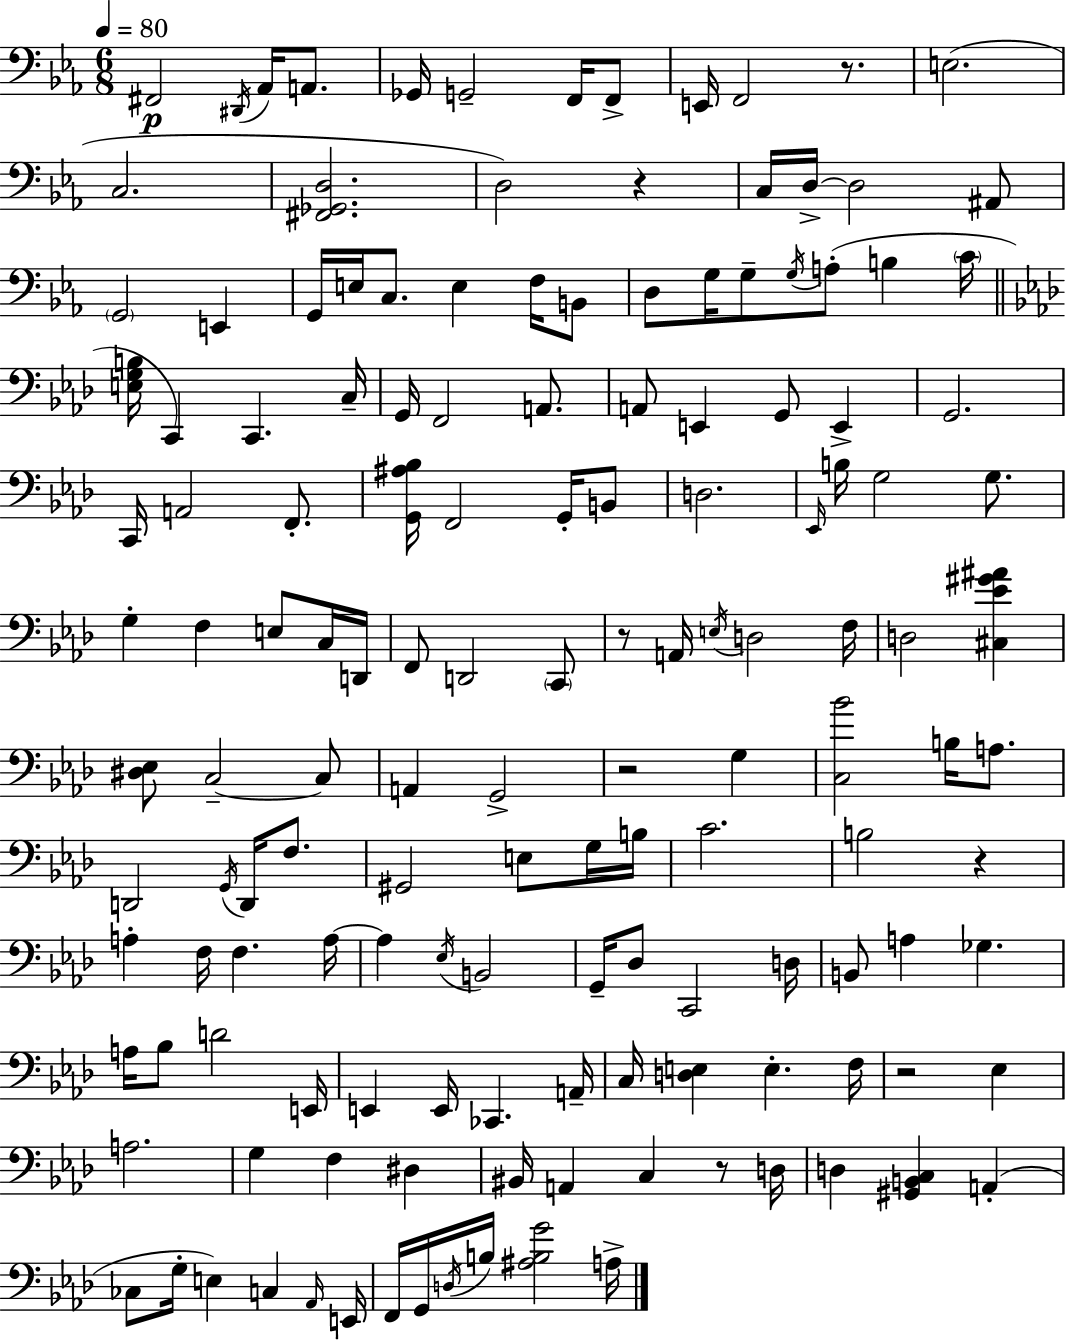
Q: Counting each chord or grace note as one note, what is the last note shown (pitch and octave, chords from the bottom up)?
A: A3